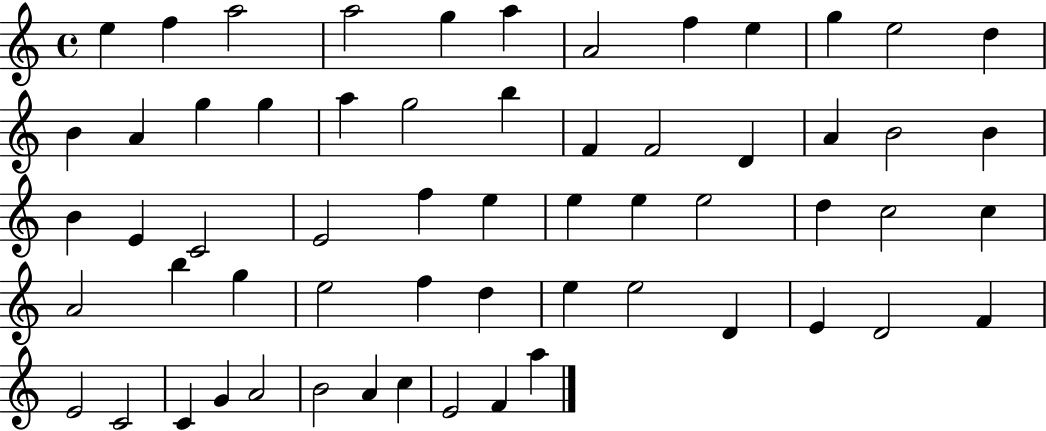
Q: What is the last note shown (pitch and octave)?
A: A5